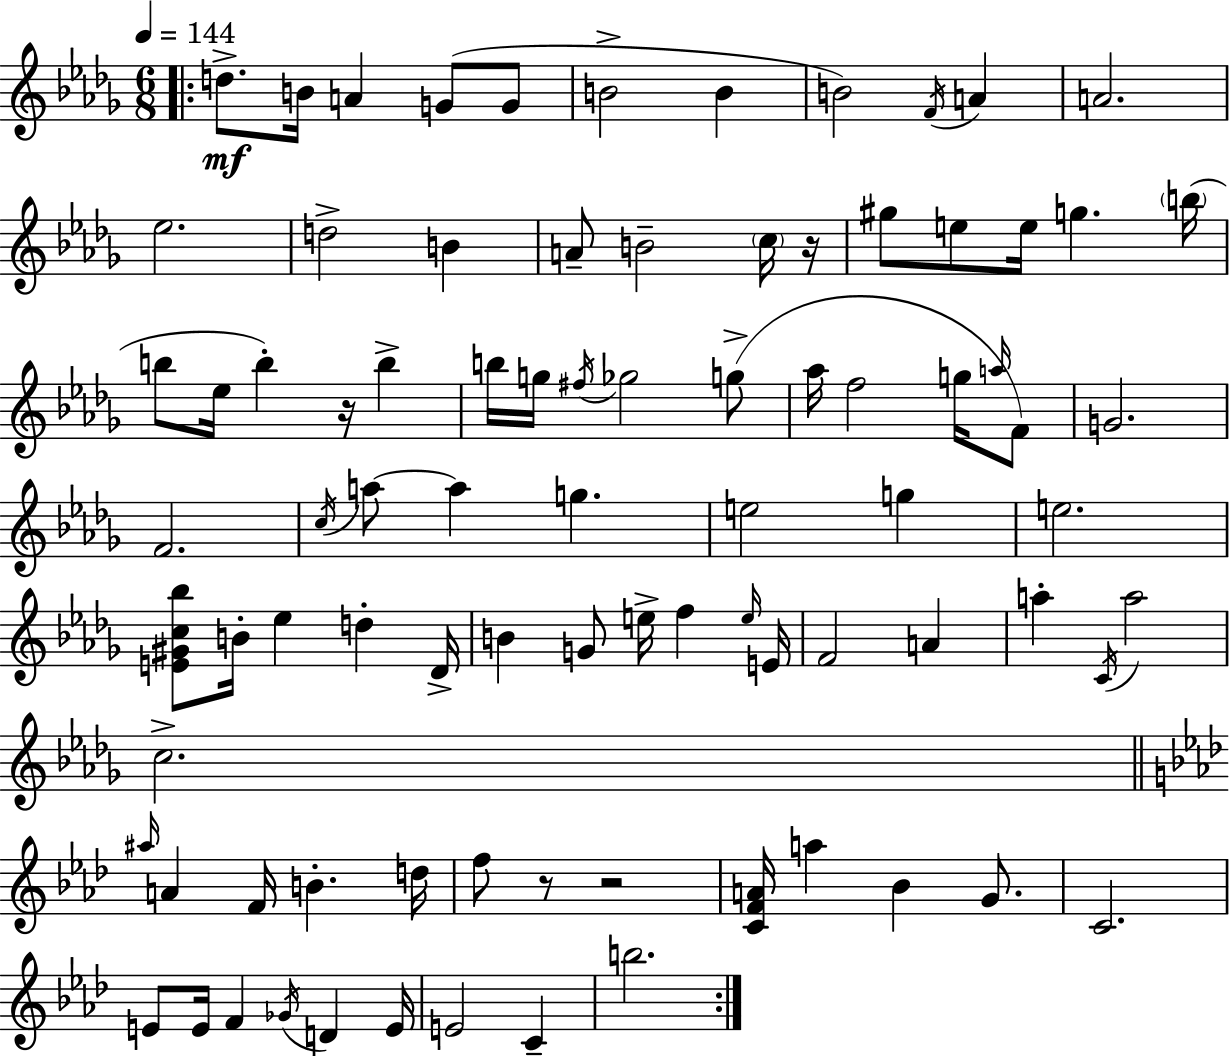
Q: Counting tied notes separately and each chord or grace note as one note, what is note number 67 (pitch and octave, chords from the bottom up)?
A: D5